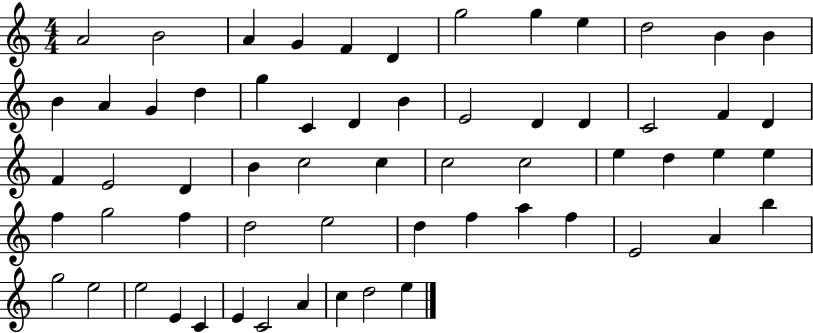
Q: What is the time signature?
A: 4/4